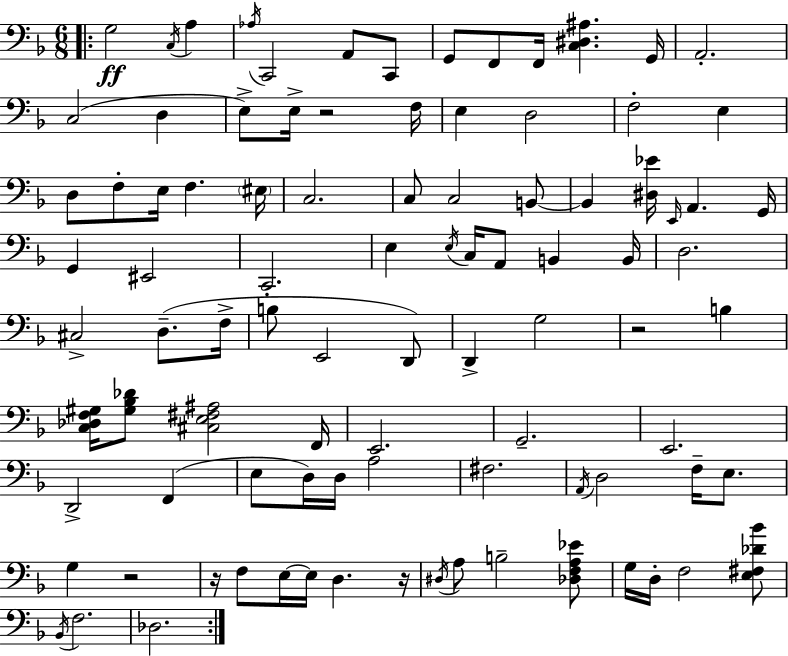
{
  \clef bass
  \numericTimeSignature
  \time 6/8
  \key d \minor
  \repeat volta 2 { \bar ".|:" g2\ff \acciaccatura { c16 } a4 | \acciaccatura { aes16 } c,2 a,8 c,8 | g,8 f,8 f,16 <c dis ais>4. g,16 | a,2.-. | \break c2( d4 | e8->) e16-> r2 f16 | e4 d2 | f2-. e4 | \break d8 f8-. e16 f4. \parenthesize eis16 | c2. | c8 c2 b,8~ | b,4 <dis ees'>16 \grace { e,16 } a,4. g,16 | \break g,4 eis,2 | c,2.-. | e4 \acciaccatura { e16 } c16 a,8 b,4 b,16 | d2. | \break cis2-> d8.--( f16-> | b8 e,2 d,8) | d,4-> g2 | r2 b4 | \break <c des f gis>16 <gis bes des'>8 <cis e fis ais>2 f,16 | e,2. | g,2.-- | e,2. | \break d,2-> f,4( | e8 d16) d16 a2 | fis2. | \acciaccatura { a,16 } d2 f16-- e8. | \break g4 r2 | r16 f8 e16~ e16 d4. r16 | \acciaccatura { dis16 } a8 b2-- <des f a ees'>8 | g16 d16-. f2 <e fis des' bes'>8 | \break \acciaccatura { bes,16 } f2. | des2. | }
}